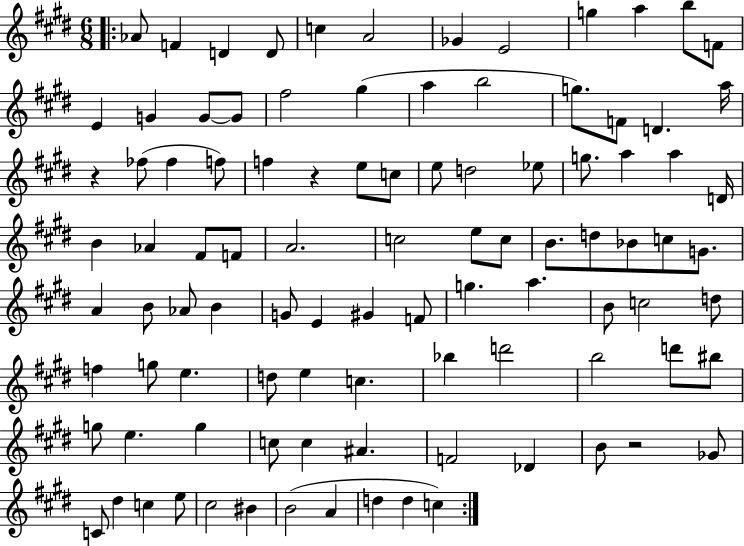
Ab4/e F4/q D4/q D4/e C5/q A4/h Gb4/q E4/h G5/q A5/q B5/e F4/e E4/q G4/q G4/e G4/e F#5/h G#5/q A5/q B5/h G5/e. F4/e D4/q. A5/s R/q Fb5/e Fb5/q F5/e F5/q R/q E5/e C5/e E5/e D5/h Eb5/e G5/e. A5/q A5/q D4/s B4/q Ab4/q F#4/e F4/e A4/h. C5/h E5/e C5/e B4/e. D5/e Bb4/e C5/e G4/e. A4/q B4/e Ab4/e B4/q G4/e E4/q G#4/q F4/e G5/q. A5/q. B4/e C5/h D5/e F5/q G5/e E5/q. D5/e E5/q C5/q. Bb5/q D6/h B5/h D6/e B#5/e G5/e E5/q. G5/q C5/e C5/q A#4/q. F4/h Db4/q B4/e R/h Gb4/e C4/e D#5/q C5/q E5/e C#5/h B#4/q B4/h A4/q D5/q D5/q C5/q